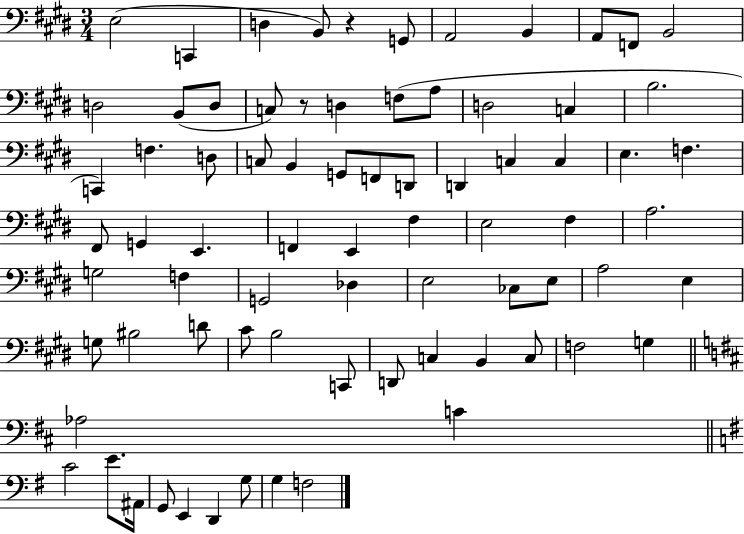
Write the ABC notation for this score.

X:1
T:
M:3/4
L:1/8
K:E clef=bass
(E,4 =C,,2 | =D,2 B,,) z2 =G,, | A,,4 B,,2 | A,, =F,, B,,4 |
=D,4 (B,, =D, | =C,) z =D,2 (=F, A, | =D,4 =C,2 | B,6 |
=C,,2) =F,3 =D, | =C, B,,2 =G,, =F,, =D,, | =D,,2 =C,2 =C,2 | E,3 =F,3 |
F,, =G,,2 E,,3 | =F,,2 E,,2 ^F,2 | E,4 F,2 | A,6 |
=G,4 =F,2 | =G,,4 _D,2 | E,4 _C, E, | A,4 E,2 |
=G, ^B,4 =D | C B,4 =C,, | =D,, =C,2 B,,2 =C, | =F,4 =G,2 ||
K:D clef=bass
_A,4 =C2 ||
K:G clef=bass
C4 E3/2 ^A,,/2 | G,, E,,2 D,,2 G, | G,2 =F,4 |]